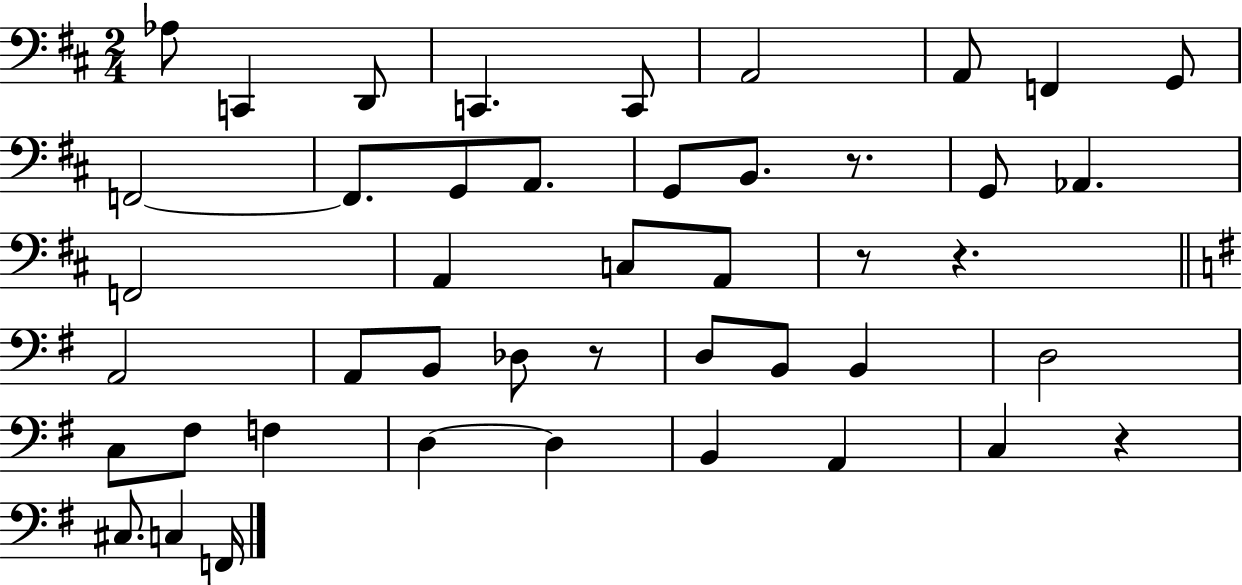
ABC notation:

X:1
T:
M:2/4
L:1/8
K:D clef=bass
_A, =C,,2 D,, | =C,,3 =C,, | A,,4 | A,, =F,,2 G,, |
=F,,4- | =F,,3/2 G,, A,,3/2 | G,, B,,3/2 z3/2 | G,, _A,,3 |
=F,,4 | A,,2 =C, A,, | z z3 ||
K:Em clef=bass
A,,4 | A,, B,, _D, z | D, B,, B,,2 | D,4 |
C, F, =F,2 | D,2- D,2 | B,,2 A,,2 | C,2 z2 |
^C,3/2 =C,2 =F,,/2 |]